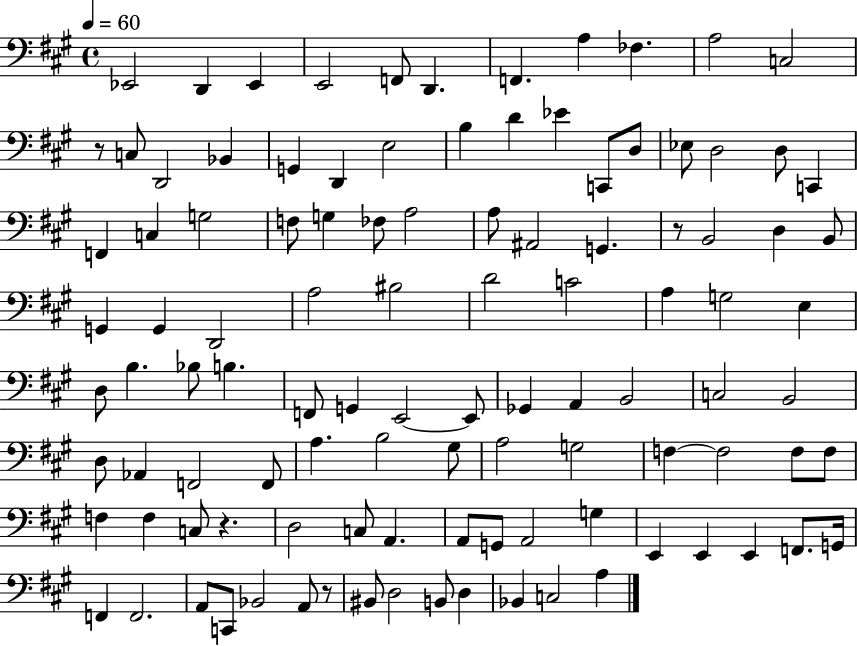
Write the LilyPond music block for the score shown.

{
  \clef bass
  \time 4/4
  \defaultTimeSignature
  \key a \major
  \tempo 4 = 60
  ees,2 d,4 ees,4 | e,2 f,8 d,4. | f,4. a4 fes4. | a2 c2 | \break r8 c8 d,2 bes,4 | g,4 d,4 e2 | b4 d'4 ees'4 c,8 d8 | ees8 d2 d8 c,4 | \break f,4 c4 g2 | f8 g4 fes8 a2 | a8 ais,2 g,4. | r8 b,2 d4 b,8 | \break g,4 g,4 d,2 | a2 bis2 | d'2 c'2 | a4 g2 e4 | \break d8 b4. bes8 b4. | f,8 g,4 e,2~ e,8 | ges,4 a,4 b,2 | c2 b,2 | \break d8 aes,4 f,2 f,8 | a4. b2 gis8 | a2 g2 | f4~ f2 f8 f8 | \break f4 f4 c8 r4. | d2 c8 a,4. | a,8 g,8 a,2 g4 | e,4 e,4 e,4 f,8. g,16 | \break f,4 f,2. | a,8 c,8 bes,2 a,8 r8 | bis,8 d2 b,8 d4 | bes,4 c2 a4 | \break \bar "|."
}